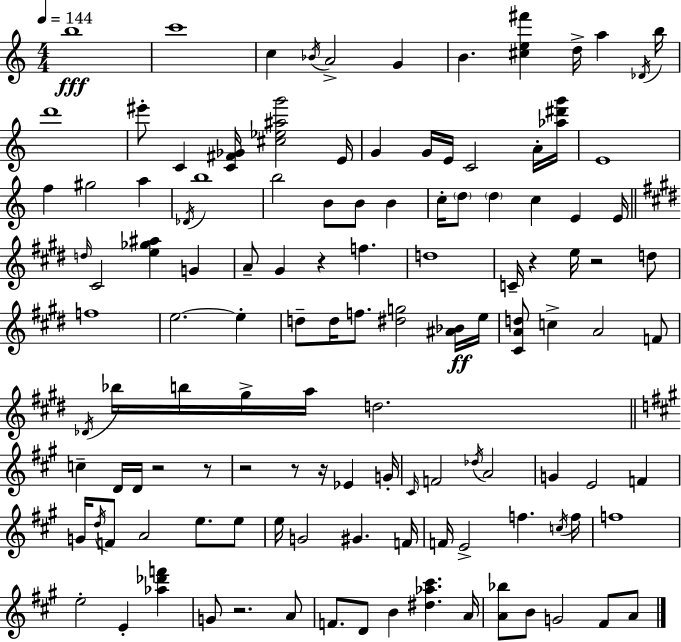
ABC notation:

X:1
T:
M:4/4
L:1/8
Q:1/4=144
K:C
!fff!b8 | c'8 | c2 {/_B/2} !accent!A4 G2 | B3 [^ce^f']2 !accent!d/2 a2 {/_D/2} b/2 |
d'8 | .^e' C2 [C^F_G]/2 [^c_e^a=g']4 =E/2 | G2 G/2 E/2 C4 .A/2 [_a^d'g']/2 | E8 |
f2 ^g4 a2 | {/_D/2} b8 | b4 B B B2 | .c/2 d d2 c2 E2 E/2 ||
K:E
{=d/2} C4 [e_g^a]2 =G2 | !tenuto!A G2 z2 =f3 | =d8 | !tenuto!=C/2 z2 e/2 z4 =d |
=f8 | e6- .e2 | !tenuto!=d =d/2 =f3/2 [^d=g]4 !ff![^A_B]/2 e/2 | [CA=d] !accent!=c2 A4 =F |
{/_D/2} _b/2 =b/2 !accent!g/2 a/2 =d6 ||
K:A
!tenuto!=c2 D/2 D/2 z4 z | z4 z z/2 _E2 .=G/2 | {C/2} =F4 {/_d/2} A4 | =G2 E4 =F2 |
=G/2 {/d/2} =F A4 e3/2 e | e/2 =G4 ^G3 =F/2 | =F/2 !accent!E4 =f3 {/=c/2} =f/2 | =f8 |
.e4 .E2 [_a_d'=f']2 | =G z6 A | =F3/2 D B2 [^d_ac']3 =A/2 | [A_b] =B =G4 F A |]